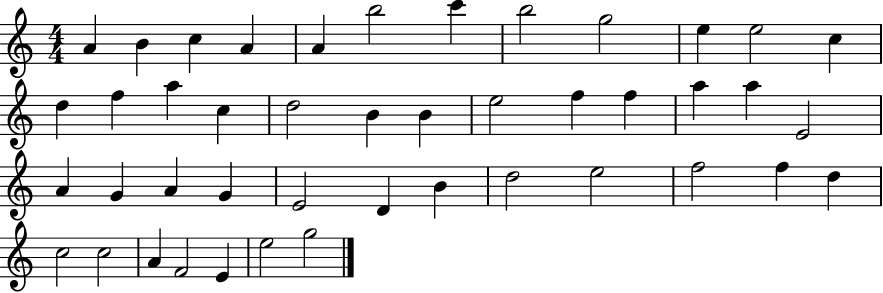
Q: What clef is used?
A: treble